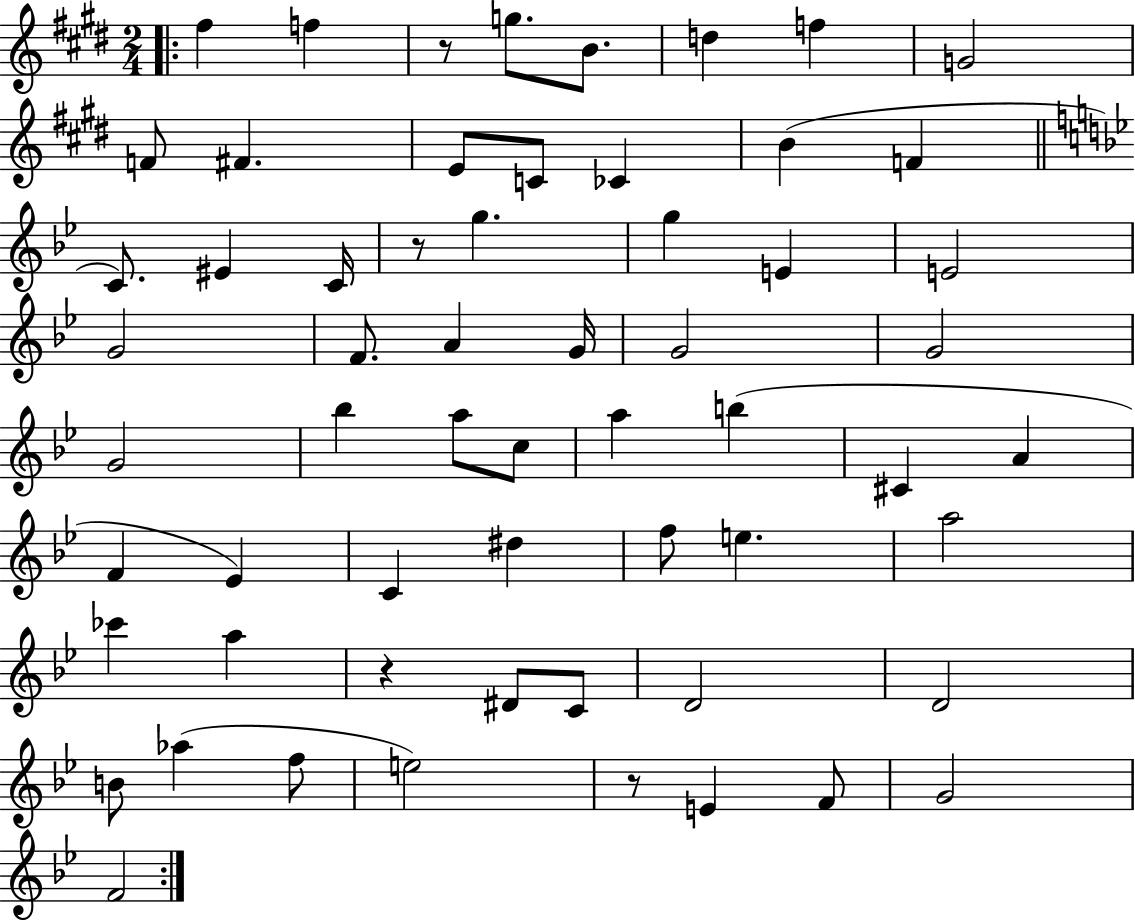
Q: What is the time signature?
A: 2/4